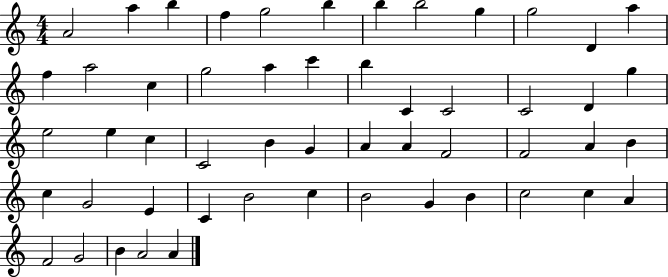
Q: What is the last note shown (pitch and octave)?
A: A4